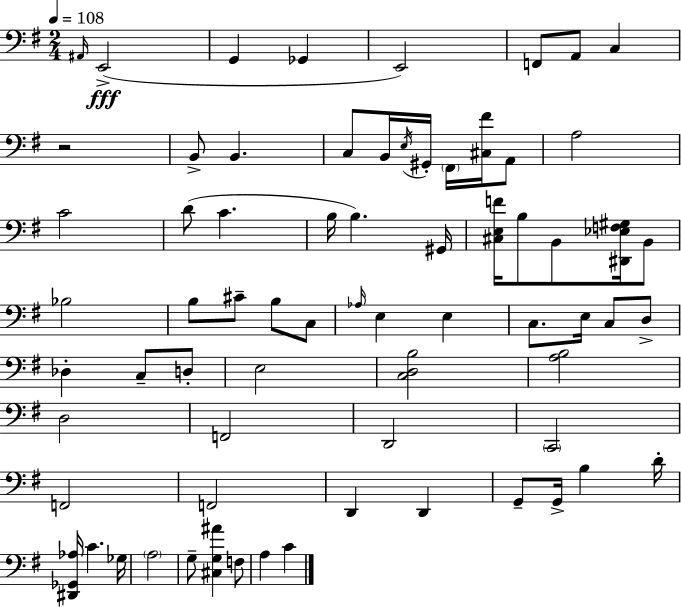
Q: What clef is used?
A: bass